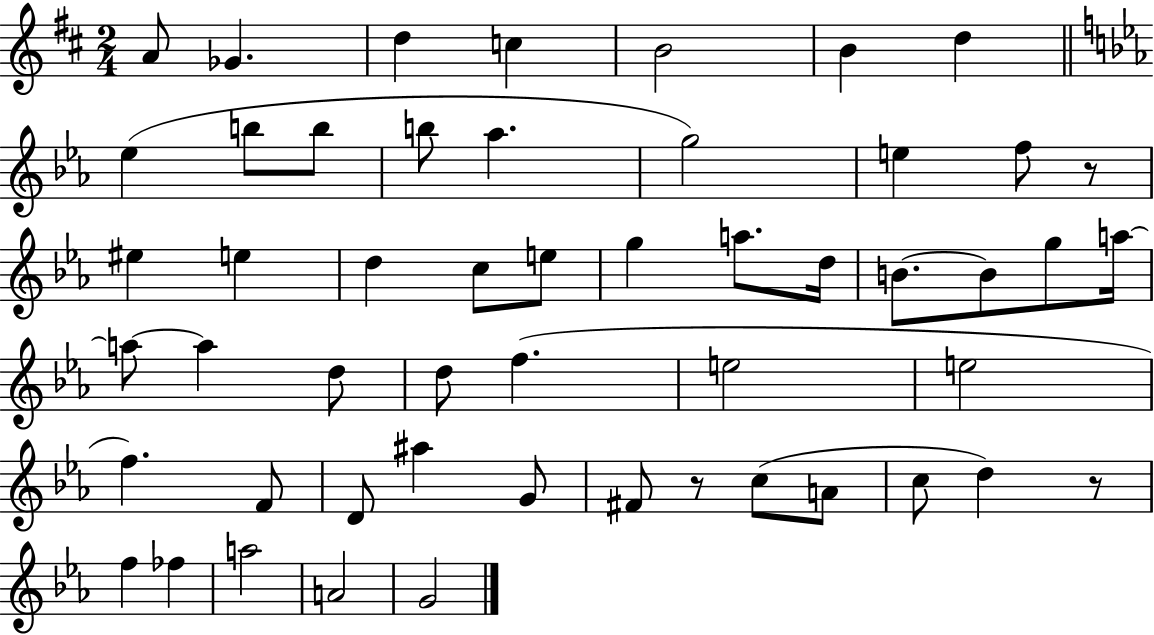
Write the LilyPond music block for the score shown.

{
  \clef treble
  \numericTimeSignature
  \time 2/4
  \key d \major
  a'8 ges'4. | d''4 c''4 | b'2 | b'4 d''4 | \break \bar "||" \break \key c \minor ees''4( b''8 b''8 | b''8 aes''4. | g''2) | e''4 f''8 r8 | \break eis''4 e''4 | d''4 c''8 e''8 | g''4 a''8. d''16 | b'8.~ b'8 g''8 a''16~ | \break a''8~ a''4 d''8 | d''8 f''4.( | e''2 | e''2 | \break f''4.) f'8 | d'8 ais''4 g'8 | fis'8 r8 c''8( a'8 | c''8 d''4) r8 | \break f''4 fes''4 | a''2 | a'2 | g'2 | \break \bar "|."
}